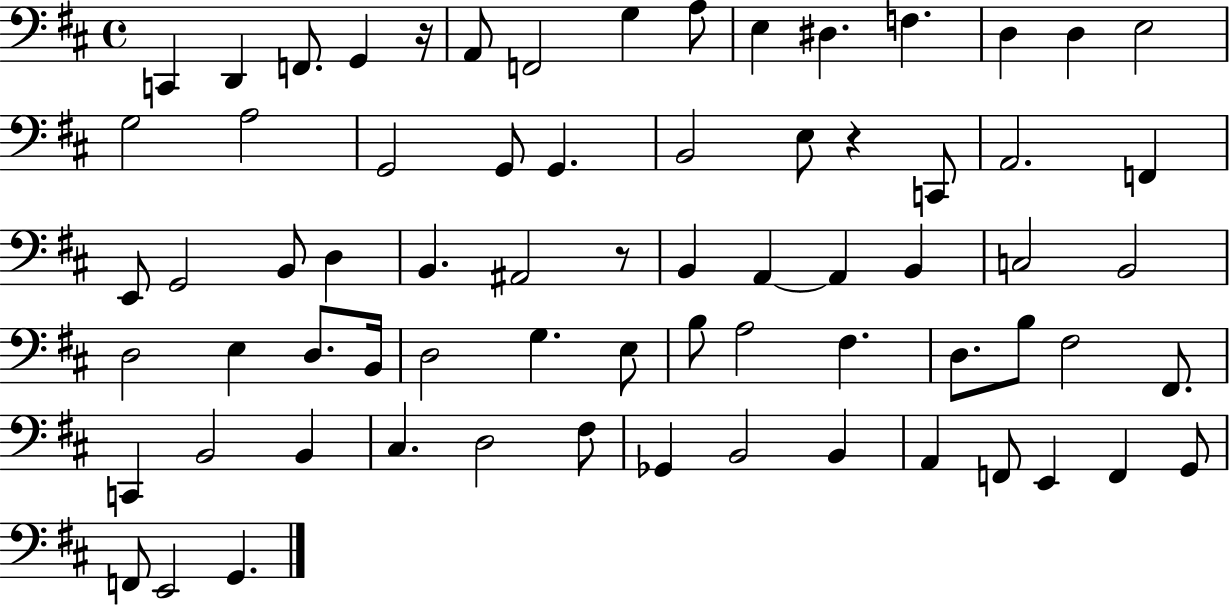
C2/q D2/q F2/e. G2/q R/s A2/e F2/h G3/q A3/e E3/q D#3/q. F3/q. D3/q D3/q E3/h G3/h A3/h G2/h G2/e G2/q. B2/h E3/e R/q C2/e A2/h. F2/q E2/e G2/h B2/e D3/q B2/q. A#2/h R/e B2/q A2/q A2/q B2/q C3/h B2/h D3/h E3/q D3/e. B2/s D3/h G3/q. E3/e B3/e A3/h F#3/q. D3/e. B3/e F#3/h F#2/e. C2/q B2/h B2/q C#3/q. D3/h F#3/e Gb2/q B2/h B2/q A2/q F2/e E2/q F2/q G2/e F2/e E2/h G2/q.